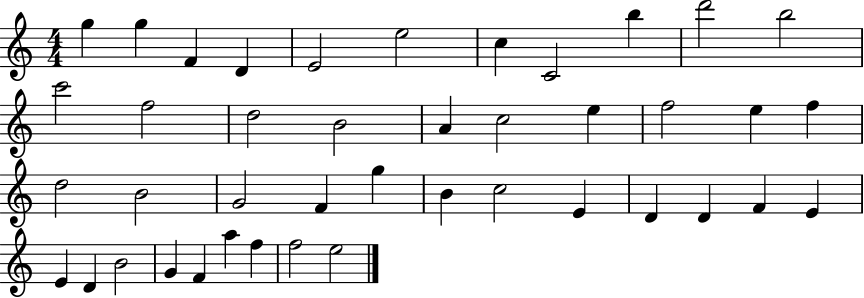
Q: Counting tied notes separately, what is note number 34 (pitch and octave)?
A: E4